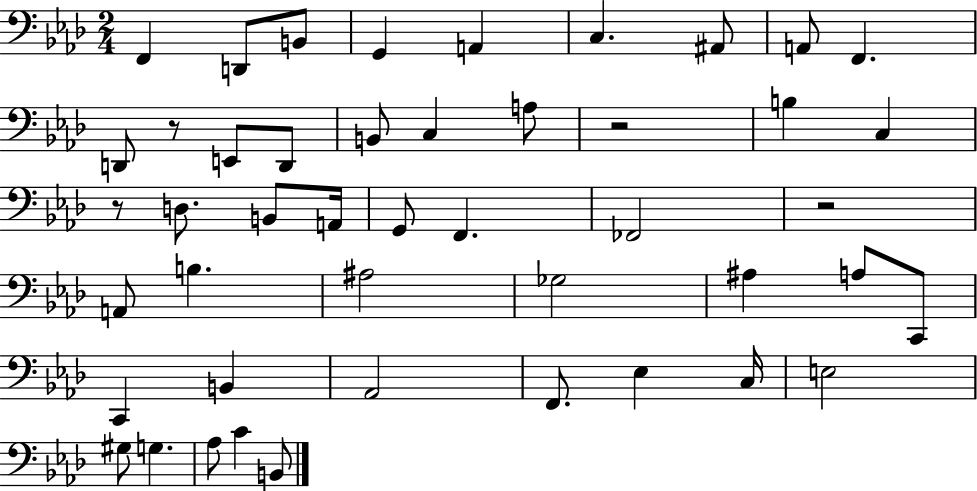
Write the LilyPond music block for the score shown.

{
  \clef bass
  \numericTimeSignature
  \time 2/4
  \key aes \major
  f,4 d,8 b,8 | g,4 a,4 | c4. ais,8 | a,8 f,4. | \break d,8 r8 e,8 d,8 | b,8 c4 a8 | r2 | b4 c4 | \break r8 d8. b,8 a,16 | g,8 f,4. | fes,2 | r2 | \break a,8 b4. | ais2 | ges2 | ais4 a8 c,8 | \break c,4 b,4 | aes,2 | f,8. ees4 c16 | e2 | \break gis8 g4. | aes8 c'4 b,8 | \bar "|."
}